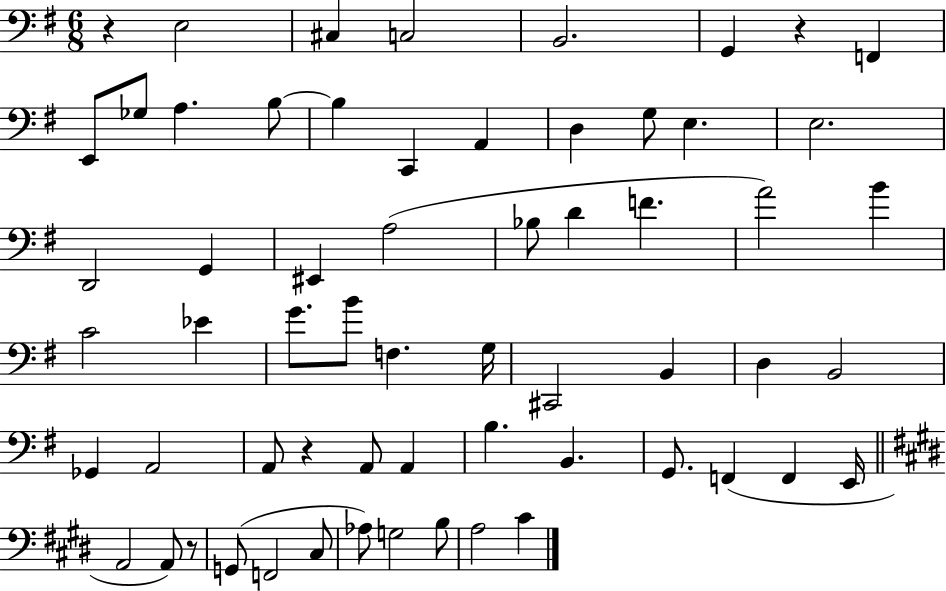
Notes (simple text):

R/q E3/h C#3/q C3/h B2/h. G2/q R/q F2/q E2/e Gb3/e A3/q. B3/e B3/q C2/q A2/q D3/q G3/e E3/q. E3/h. D2/h G2/q E#2/q A3/h Bb3/e D4/q F4/q. A4/h B4/q C4/h Eb4/q G4/e. B4/e F3/q. G3/s C#2/h B2/q D3/q B2/h Gb2/q A2/h A2/e R/q A2/e A2/q B3/q. B2/q. G2/e. F2/q F2/q E2/s A2/h A2/e R/e G2/e F2/h C#3/e Ab3/e G3/h B3/e A3/h C#4/q